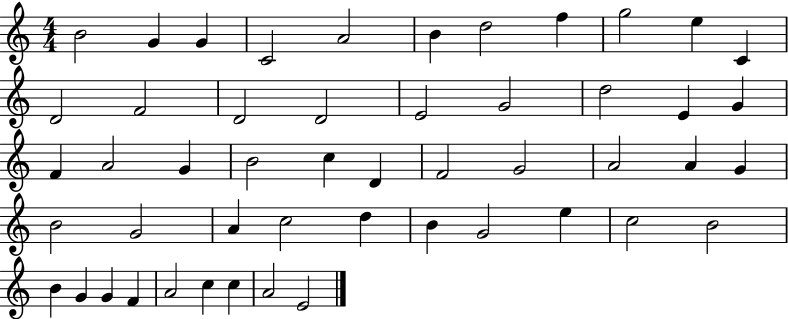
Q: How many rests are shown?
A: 0